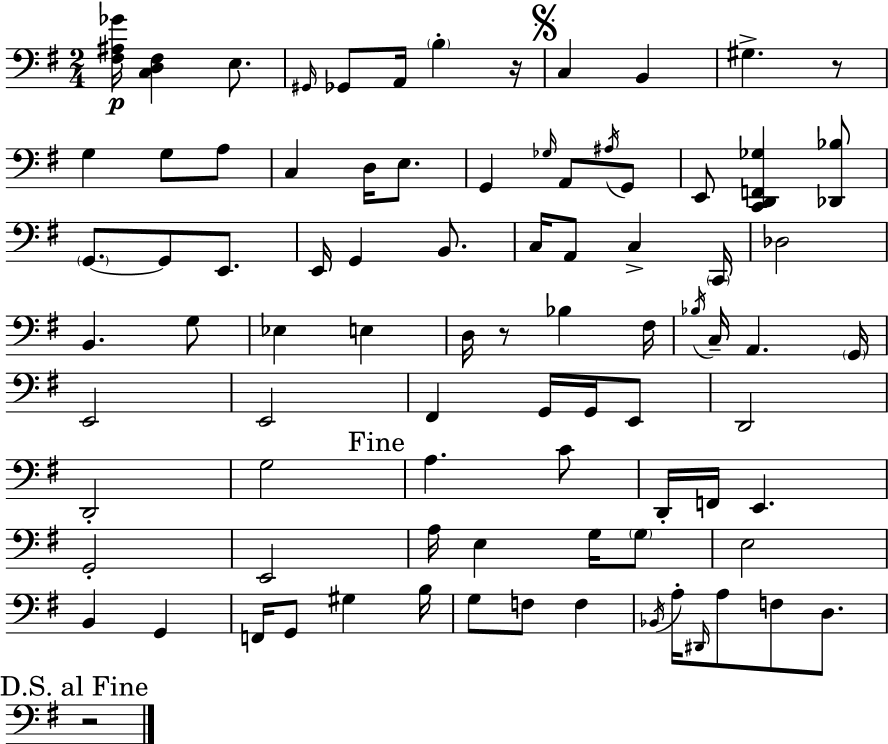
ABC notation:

X:1
T:
M:2/4
L:1/8
K:Em clef=bass
!p![F,^A,_G]/2 [C,D,F,]2 E,3/2 | {^G,,/2} _G,, A,,/2 .B,2 z/2 !segno!| C,2 B,,2 | !accent!^G,3 z |
G,2 G, A, | C,2 D,/2 E,3/2 | G,,2 {_G,/2} A,, {/^A,/2} =G,, | E,, [C,,D,,=F,,_G,]2 [_D,,_B,] |
G,,3/2- G,, E,,3/2 | E,,/2 G,,2 B,,3/2 | C,/2 A,, !accent!C,2 C,,/2 | _D,4 |
B,,3 G, | _E,2 =E,2 | D,/2 z _B,2 F,/2 | {/_B,/2} !tenuto!C,/2 A,,3 G,,/2 |
E,,4 | E,,4 | F,,2 G,,/2 G,,/2 E,, | D,,4 |
.D,,4 | G,4 "^Fine"| A,3 C | .D,,/2 =F,,/2 E,,3 |
.G,,4 | E,,4 | A,/2 E,2 G,/2 G, | E,4 |
B,,2 G,,2 | =F,,/2 G,, ^G,2 B,/2 | G, =F, =F,2 | {/_B,,/2} .A,/2 {^D,,/2} A, =F, =D,3/2 |
z4 "^D.S. al Fine"|]